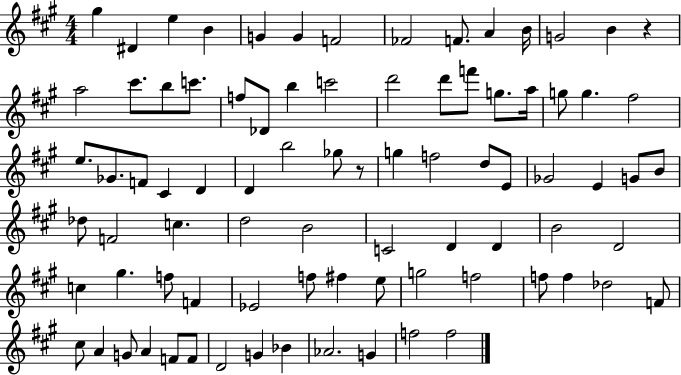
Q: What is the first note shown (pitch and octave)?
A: G#5